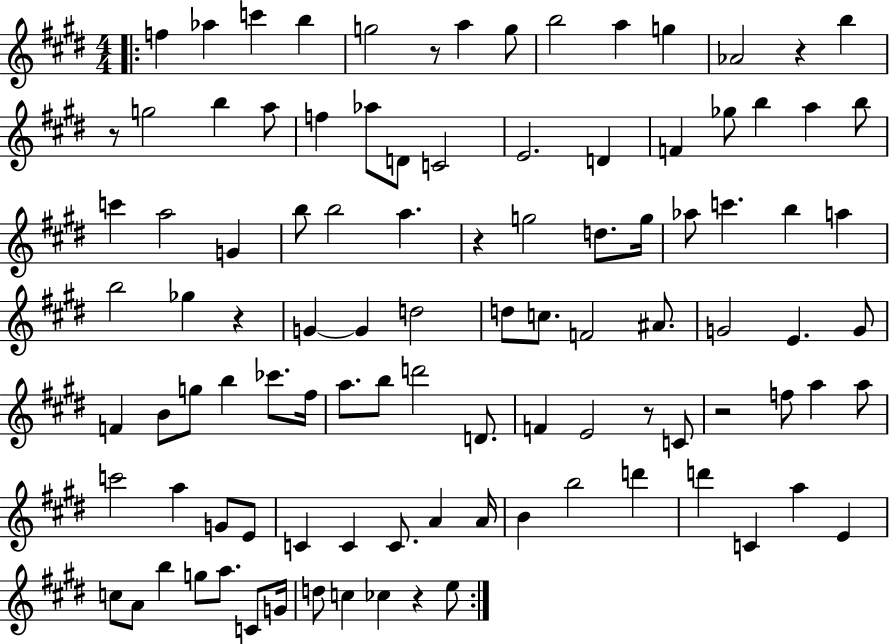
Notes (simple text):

F5/q Ab5/q C6/q B5/q G5/h R/e A5/q G5/e B5/h A5/q G5/q Ab4/h R/q B5/q R/e G5/h B5/q A5/e F5/q Ab5/e D4/e C4/h E4/h. D4/q F4/q Gb5/e B5/q A5/q B5/e C6/q A5/h G4/q B5/e B5/h A5/q. R/q G5/h D5/e. G5/s Ab5/e C6/q. B5/q A5/q B5/h Gb5/q R/q G4/q G4/q D5/h D5/e C5/e. F4/h A#4/e. G4/h E4/q. G4/e F4/q B4/e G5/e B5/q Cb6/e. F#5/s A5/e. B5/e D6/h D4/e. F4/q E4/h R/e C4/e R/h F5/e A5/q A5/e C6/h A5/q G4/e E4/e C4/q C4/q C4/e. A4/q A4/s B4/q B5/h D6/q D6/q C4/q A5/q E4/q C5/e A4/e B5/q G5/e A5/e. C4/e G4/s D5/e C5/q Cb5/q R/q E5/e